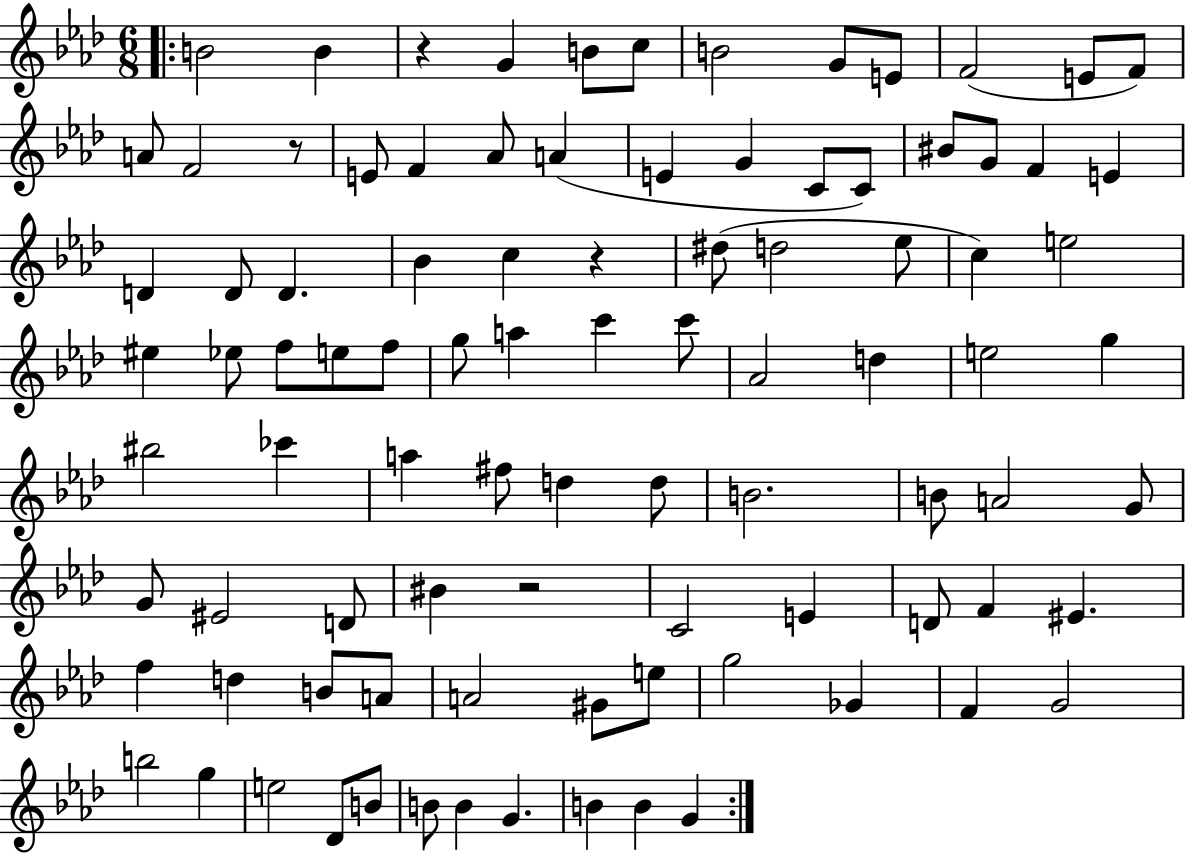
{
  \clef treble
  \numericTimeSignature
  \time 6/8
  \key aes \major
  \repeat volta 2 { \bar ".|:" b'2 b'4 | r4 g'4 b'8 c''8 | b'2 g'8 e'8 | f'2( e'8 f'8) | \break a'8 f'2 r8 | e'8 f'4 aes'8 a'4( | e'4 g'4 c'8 c'8) | bis'8 g'8 f'4 e'4 | \break d'4 d'8 d'4. | bes'4 c''4 r4 | dis''8( d''2 ees''8 | c''4) e''2 | \break eis''4 ees''8 f''8 e''8 f''8 | g''8 a''4 c'''4 c'''8 | aes'2 d''4 | e''2 g''4 | \break bis''2 ces'''4 | a''4 fis''8 d''4 d''8 | b'2. | b'8 a'2 g'8 | \break g'8 eis'2 d'8 | bis'4 r2 | c'2 e'4 | d'8 f'4 eis'4. | \break f''4 d''4 b'8 a'8 | a'2 gis'8 e''8 | g''2 ges'4 | f'4 g'2 | \break b''2 g''4 | e''2 des'8 b'8 | b'8 b'4 g'4. | b'4 b'4 g'4 | \break }
}